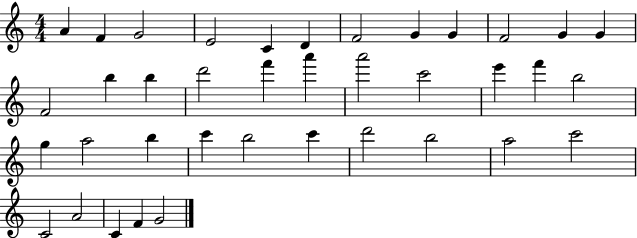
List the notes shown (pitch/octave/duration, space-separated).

A4/q F4/q G4/h E4/h C4/q D4/q F4/h G4/q G4/q F4/h G4/q G4/q F4/h B5/q B5/q D6/h F6/q A6/q A6/h C6/h E6/q F6/q B5/h G5/q A5/h B5/q C6/q B5/h C6/q D6/h B5/h A5/h C6/h C4/h A4/h C4/q F4/q G4/h